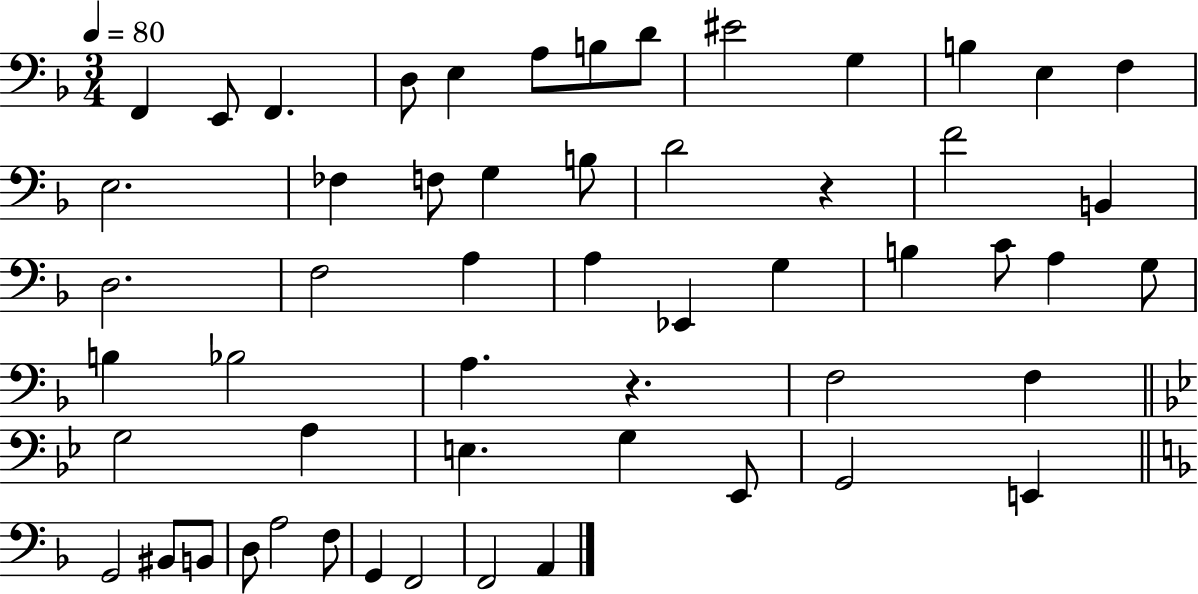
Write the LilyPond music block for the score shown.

{
  \clef bass
  \numericTimeSignature
  \time 3/4
  \key f \major
  \tempo 4 = 80
  f,4 e,8 f,4. | d8 e4 a8 b8 d'8 | eis'2 g4 | b4 e4 f4 | \break e2. | fes4 f8 g4 b8 | d'2 r4 | f'2 b,4 | \break d2. | f2 a4 | a4 ees,4 g4 | b4 c'8 a4 g8 | \break b4 bes2 | a4. r4. | f2 f4 | \bar "||" \break \key bes \major g2 a4 | e4. g4 ees,8 | g,2 e,4 | \bar "||" \break \key d \minor g,2 bis,8 b,8 | d8 a2 f8 | g,4 f,2 | f,2 a,4 | \break \bar "|."
}